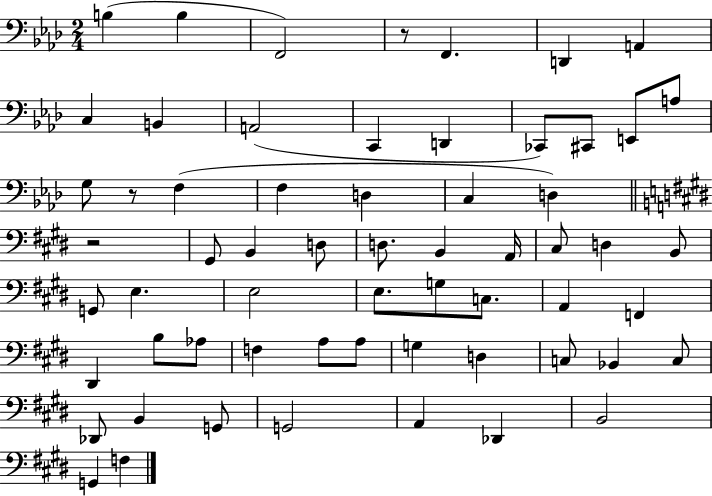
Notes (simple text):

B3/q B3/q F2/h R/e F2/q. D2/q A2/q C3/q B2/q A2/h C2/q D2/q Cb2/e C#2/e E2/e A3/e G3/e R/e F3/q F3/q D3/q C3/q D3/q R/h G#2/e B2/q D3/e D3/e. B2/q A2/s C#3/e D3/q B2/e G2/e E3/q. E3/h E3/e. G3/e C3/e. A2/q F2/q D#2/q B3/e Ab3/e F3/q A3/e A3/e G3/q D3/q C3/e Bb2/q C3/e Db2/e B2/q G2/e G2/h A2/q Db2/q B2/h G2/q F3/q